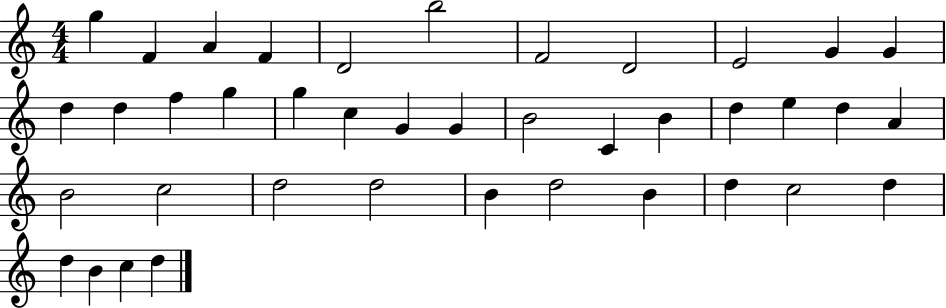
X:1
T:
M:4/4
L:1/8
K:C
g2 F2 A2 F2 | D4 b4 | F4 D4 | E4 G2 G2 |
d2 d2 f2 g2 | g2 c2 G2 G2 | B4 C2 B2 | d2 e2 d2 A2 |
B4 c4 | d4 d4 | B2 d4 B2 | d2 c4 d2 |
d2 B2 c2 d2 |]